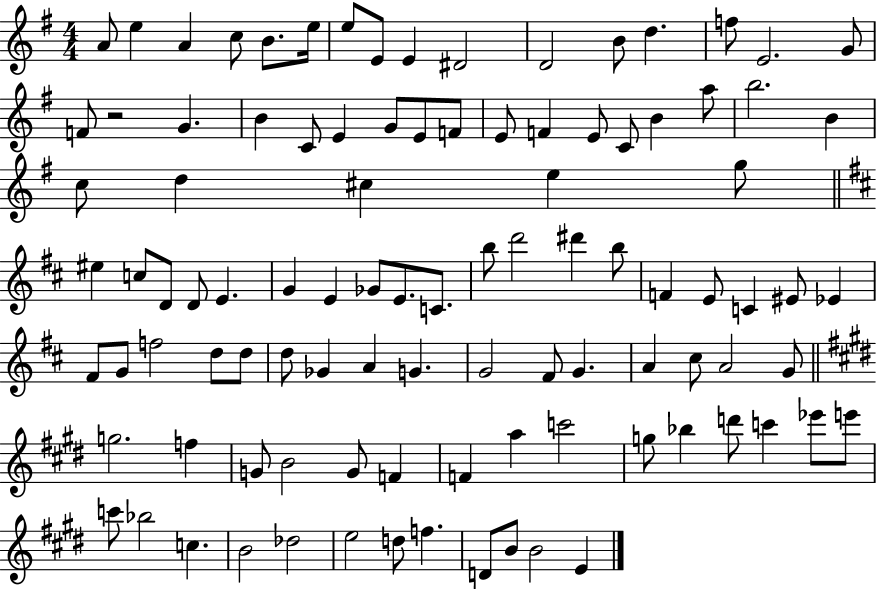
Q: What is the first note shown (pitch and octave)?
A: A4